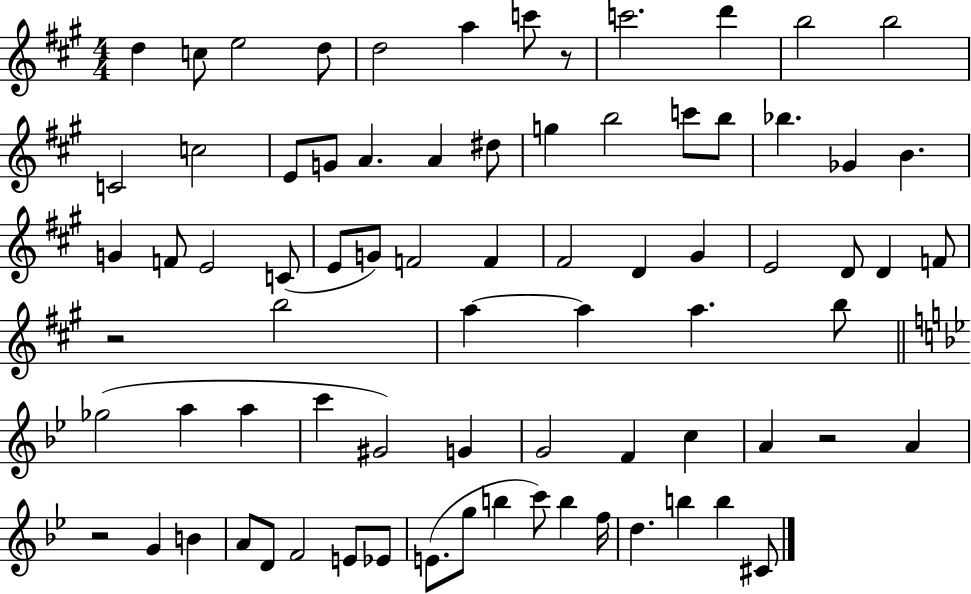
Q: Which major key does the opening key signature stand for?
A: A major